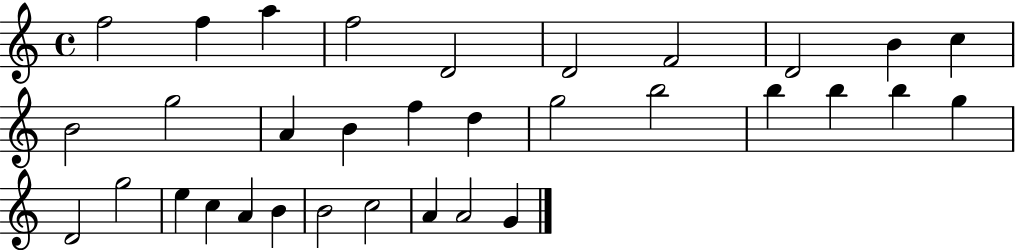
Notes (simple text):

F5/h F5/q A5/q F5/h D4/h D4/h F4/h D4/h B4/q C5/q B4/h G5/h A4/q B4/q F5/q D5/q G5/h B5/h B5/q B5/q B5/q G5/q D4/h G5/h E5/q C5/q A4/q B4/q B4/h C5/h A4/q A4/h G4/q